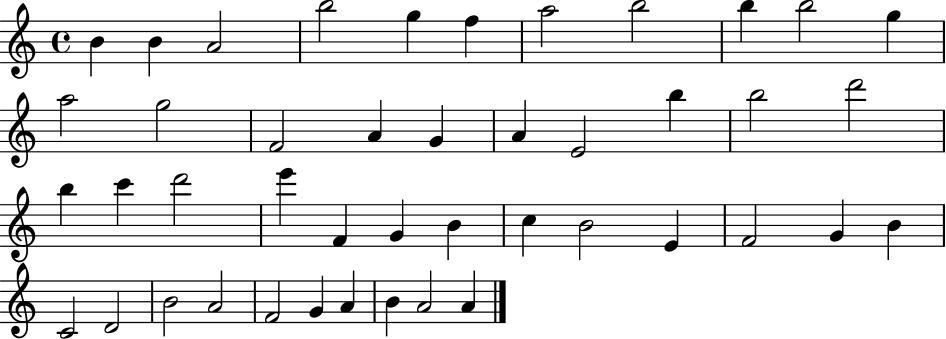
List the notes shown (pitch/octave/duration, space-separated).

B4/q B4/q A4/h B5/h G5/q F5/q A5/h B5/h B5/q B5/h G5/q A5/h G5/h F4/h A4/q G4/q A4/q E4/h B5/q B5/h D6/h B5/q C6/q D6/h E6/q F4/q G4/q B4/q C5/q B4/h E4/q F4/h G4/q B4/q C4/h D4/h B4/h A4/h F4/h G4/q A4/q B4/q A4/h A4/q